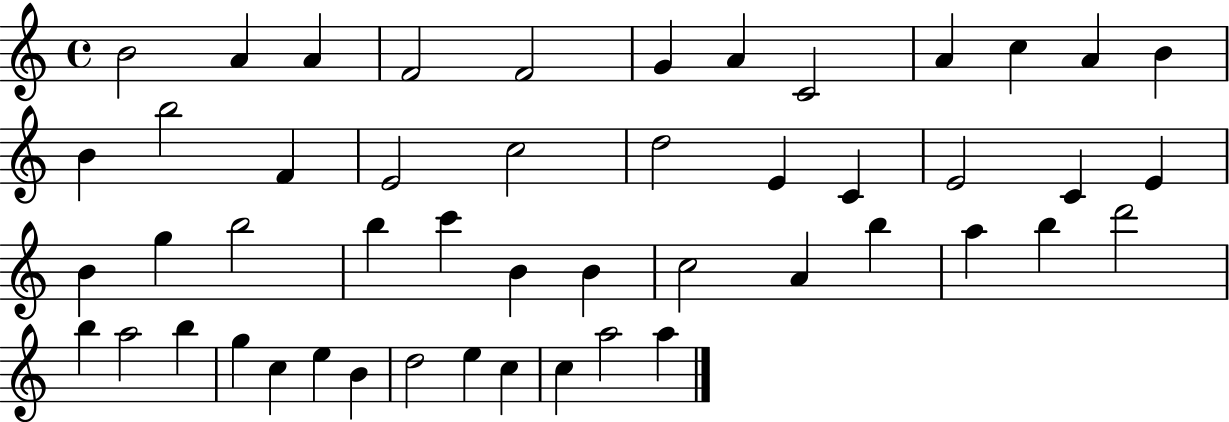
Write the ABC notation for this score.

X:1
T:
M:C
L:1/8
K:C
B4 A2 A2 | F4 F4 | G2 A2 C4 | A2 c2 A2 B2 |
B2 b4 F2 | E4 c4 | d4 E2 C2 | E4 C2 E2 |
B2 g2 b4 | b2 c'2 B2 B2 | c4 A2 b2 | a2 b2 d'4 |
b2 a4 b2 | g2 c2 e2 B2 | d4 e2 c2 | c2 a4 a2 |]